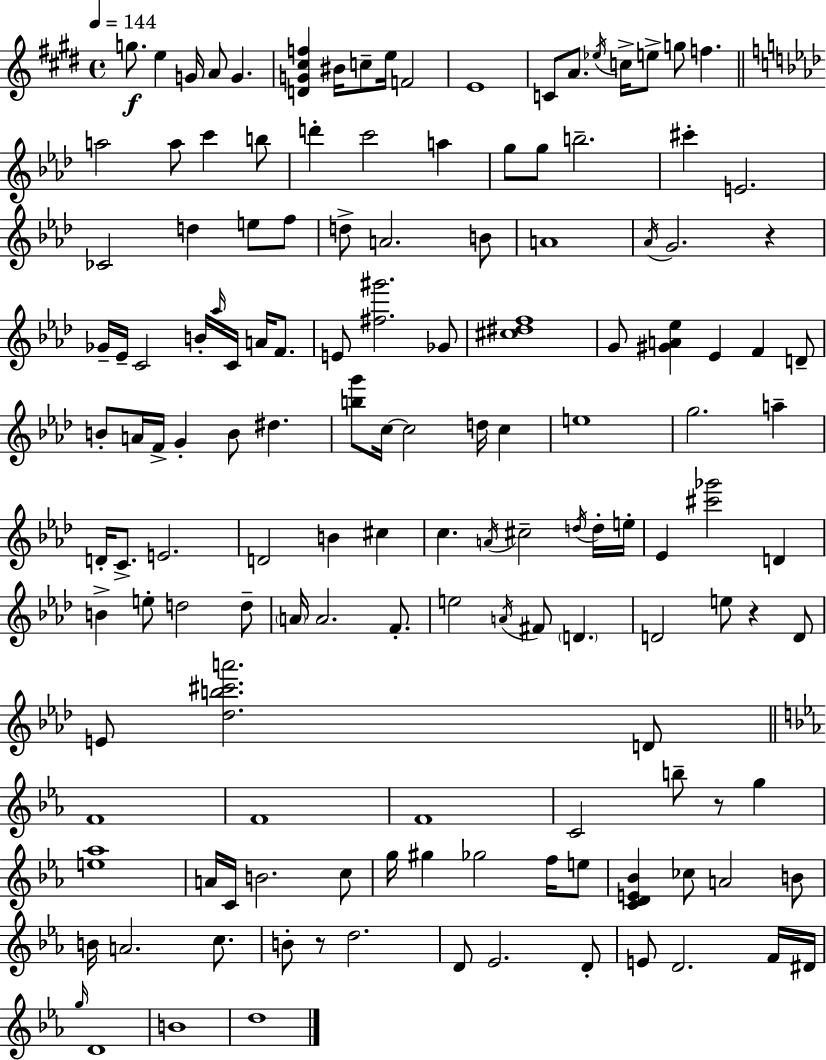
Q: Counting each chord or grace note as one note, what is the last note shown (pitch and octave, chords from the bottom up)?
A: D5